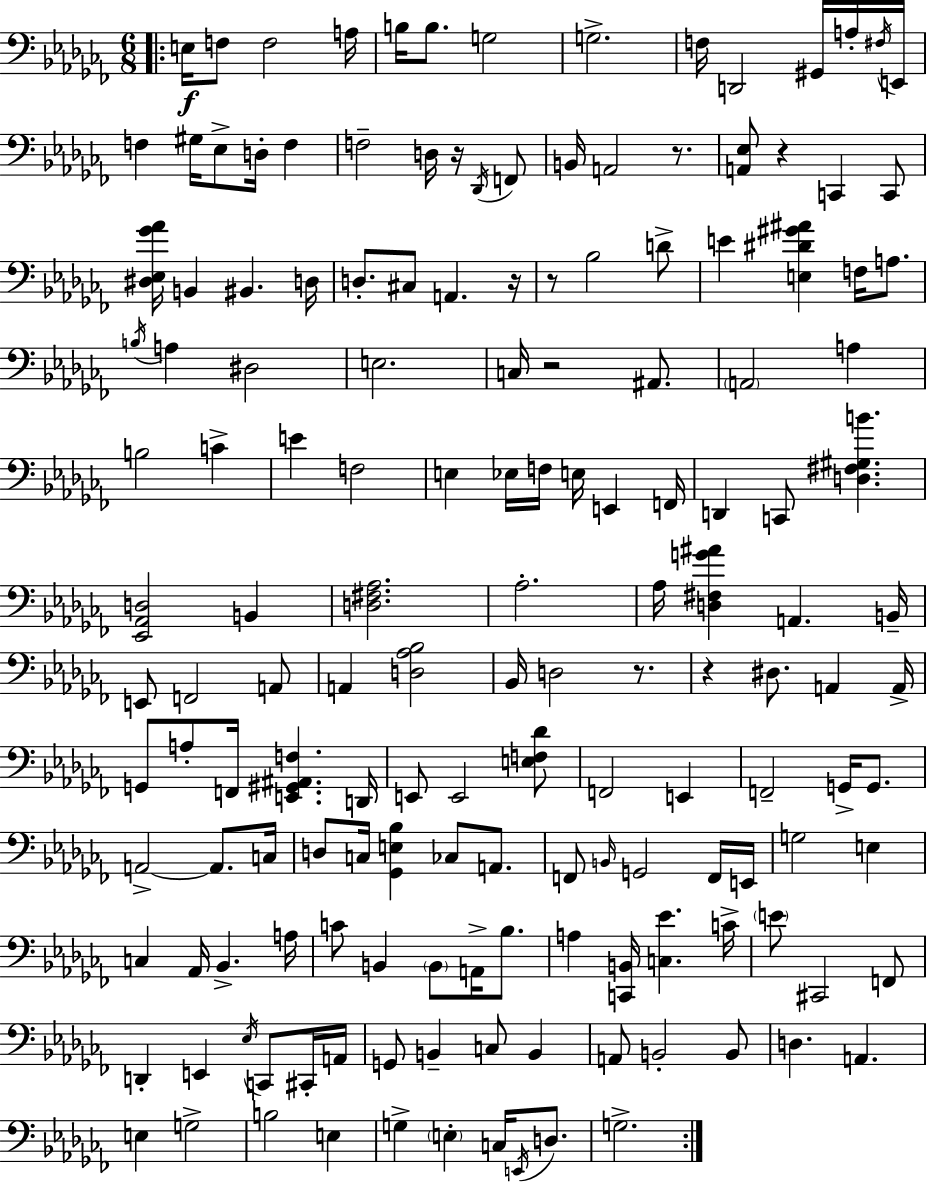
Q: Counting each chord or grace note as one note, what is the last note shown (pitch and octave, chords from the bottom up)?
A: G3